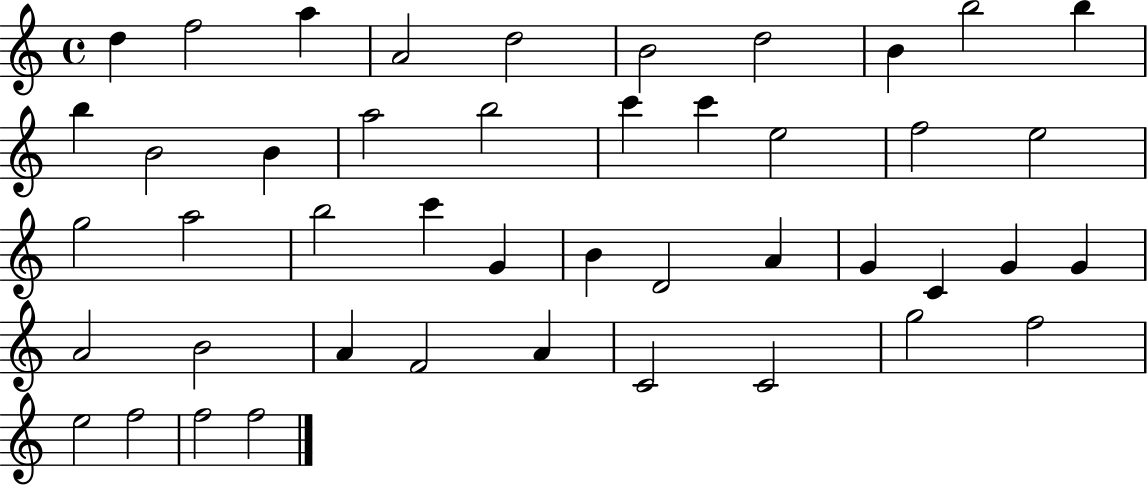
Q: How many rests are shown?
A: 0